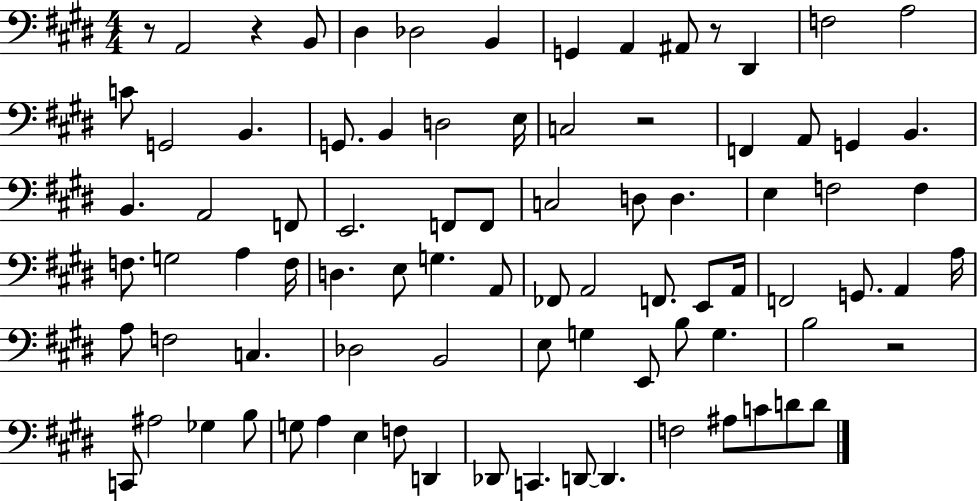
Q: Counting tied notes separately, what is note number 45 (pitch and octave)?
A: A2